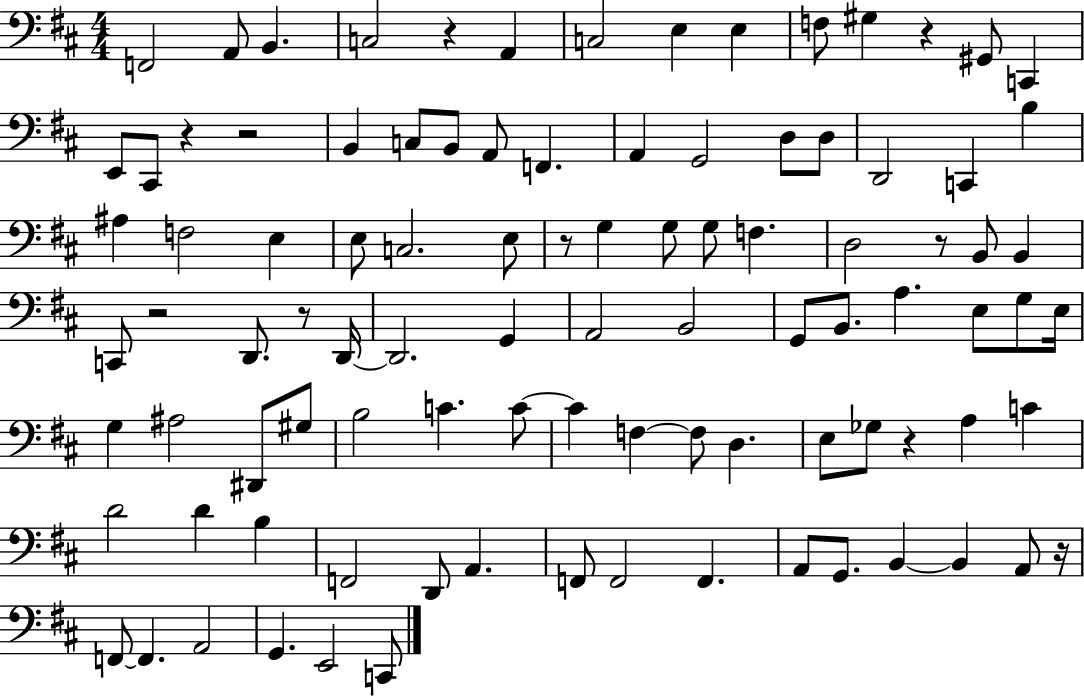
{
  \clef bass
  \numericTimeSignature
  \time 4/4
  \key d \major
  f,2 a,8 b,4. | c2 r4 a,4 | c2 e4 e4 | f8 gis4 r4 gis,8 c,4 | \break e,8 cis,8 r4 r2 | b,4 c8 b,8 a,8 f,4. | a,4 g,2 d8 d8 | d,2 c,4 b4 | \break ais4 f2 e4 | e8 c2. e8 | r8 g4 g8 g8 f4. | d2 r8 b,8 b,4 | \break c,8 r2 d,8. r8 d,16~ | d,2. g,4 | a,2 b,2 | g,8 b,8. a4. e8 g8 e16 | \break g4 ais2 dis,8 gis8 | b2 c'4. c'8~ | c'4 f4~ f8 d4. | e8 ges8 r4 a4 c'4 | \break d'2 d'4 b4 | f,2 d,8 a,4. | f,8 f,2 f,4. | a,8 g,8. b,4~ b,4 a,8 r16 | \break f,8~ f,4. a,2 | g,4. e,2 c,8 | \bar "|."
}